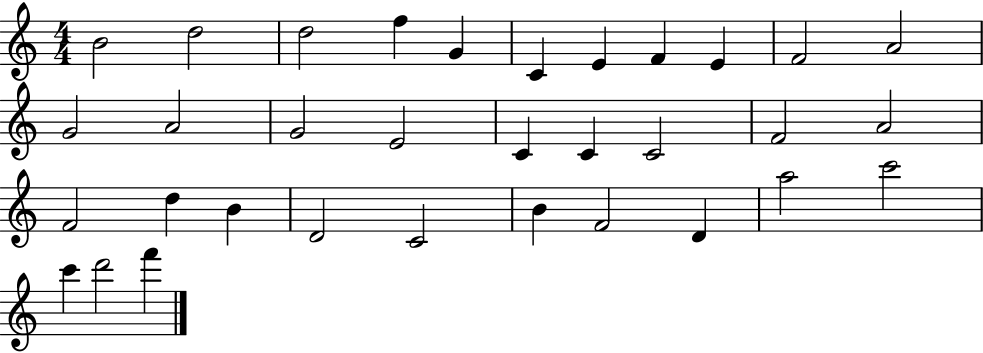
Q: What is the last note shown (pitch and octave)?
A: F6